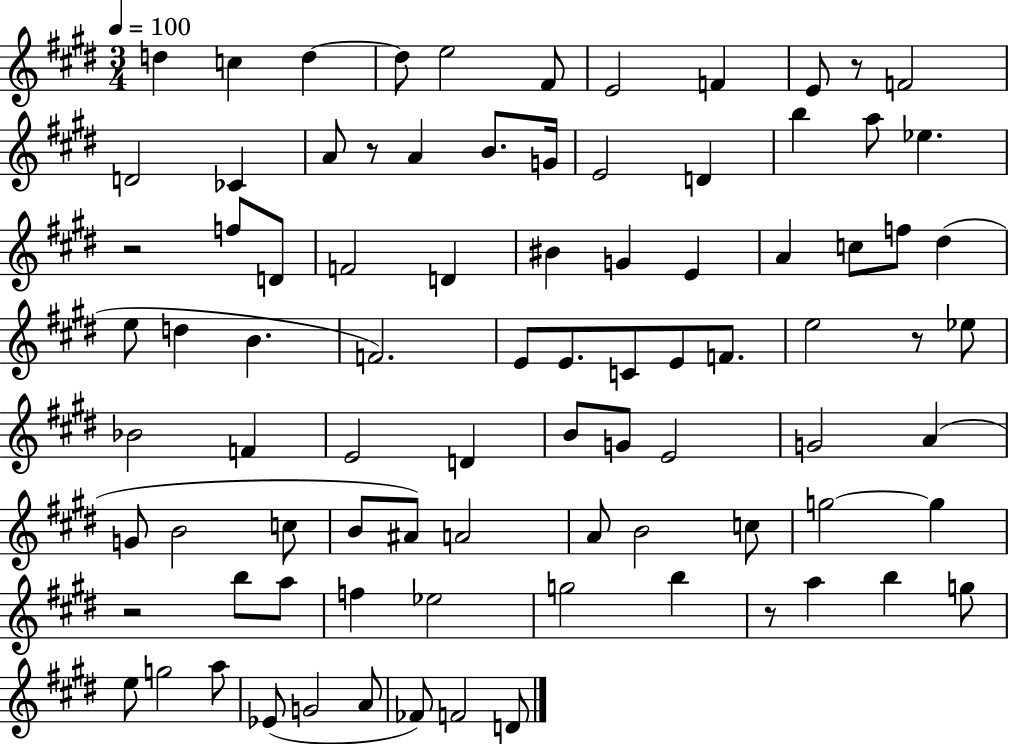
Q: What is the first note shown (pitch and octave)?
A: D5